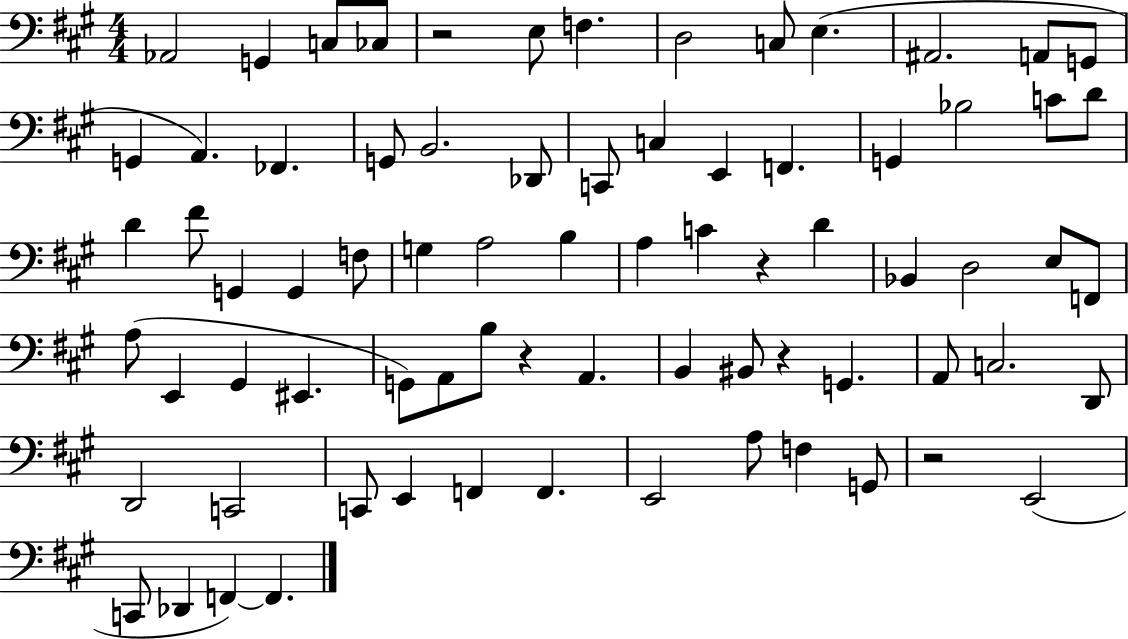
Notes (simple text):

Ab2/h G2/q C3/e Cb3/e R/h E3/e F3/q. D3/h C3/e E3/q. A#2/h. A2/e G2/e G2/q A2/q. Fb2/q. G2/e B2/h. Db2/e C2/e C3/q E2/q F2/q. G2/q Bb3/h C4/e D4/e D4/q F#4/e G2/q G2/q F3/e G3/q A3/h B3/q A3/q C4/q R/q D4/q Bb2/q D3/h E3/e F2/e A3/e E2/q G#2/q E#2/q. G2/e A2/e B3/e R/q A2/q. B2/q B#2/e R/q G2/q. A2/e C3/h. D2/e D2/h C2/h C2/e E2/q F2/q F2/q. E2/h A3/e F3/q G2/e R/h E2/h C2/e Db2/q F2/q F2/q.